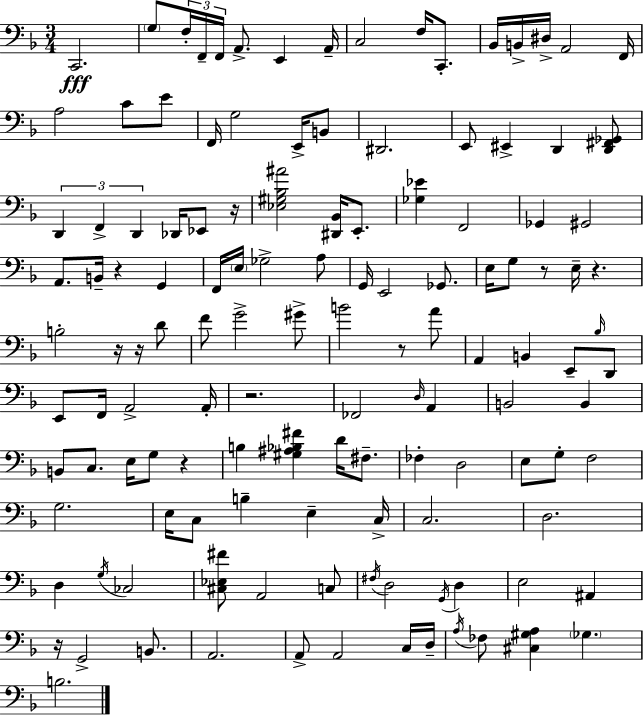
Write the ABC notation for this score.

X:1
T:
M:3/4
L:1/8
K:Dm clef=bass
!fff!C,,6 | G, (3.F,/2 !tenuto!F,,/2 F,,/2 !accent!A,,3/2 E,,2 !tenuto!A,,/2 | C,4 F,/2 .C,,3/2 | B,,/2 !accent!=B,,/2 !accent!^D,/2 A,,4 F,,/2 |
A,4 C E | F,,/2 G,4 !accent!E,,/2 =B,, | ^D,,6 | E,, !accent!^E,,2 D,,2 [D,,^F,,_G,,] |
(3D,,2 !accent!F,,2 D,,2 _D,,/2 _E,, z/2 | [_E,^G,B,^A]4 [^D,,B,,]/2 .=E,,3/2 | [_G,_E]2 F,,4 | _G,,2 ^G,,4 |
A,,3/2 !tenuto!=B,,/2 z2 G,,2 | F,,/2 E,/2 !accent!_G,4 A, | G,,/2 E,,4 _G,,3/2 | E,/2 G, z !tenuto!E,/2 z3 |
.=B,4 z/2 z/2 D | F !accent!G4 !accent!^G | =B4 z A | A,,2 =B,,2 !tenuto!E,, {_B,/2} D,, |
E,, F,,/2 !accent!A,,4 .A,,/2 | z6 | _F,,4 {D,/2} A,,2 | =B,,4 =B,,2 |
=B,, C,3/2 E,/2 G, z2 | =B,2 [^G,^A,_B,^F]2 D/2 !tenuto!^F,3/2 | ._F,2 D,4 | E, .G, F,4 |
G,6 | E,/2 C, !tenuto!=B,2 !tenuto!E,2 !accent!C,/2 | C,6 | D,6 |
D,2 {/G,/2} _C,4 | [^C,_E,^F] A,,4 =C, | {/^F,/2} D,4 {/G,,/2} D,2 | E,4 ^A,,2 |
z/2 !accent!G,,4 =B,,3/2 | A,,6 | !accent!A,, A,,4 C,/2 !tenuto!D,/2 | {/A,/2} _F, [^C,^G,A,]2 _G,3 |
=B,6 |]